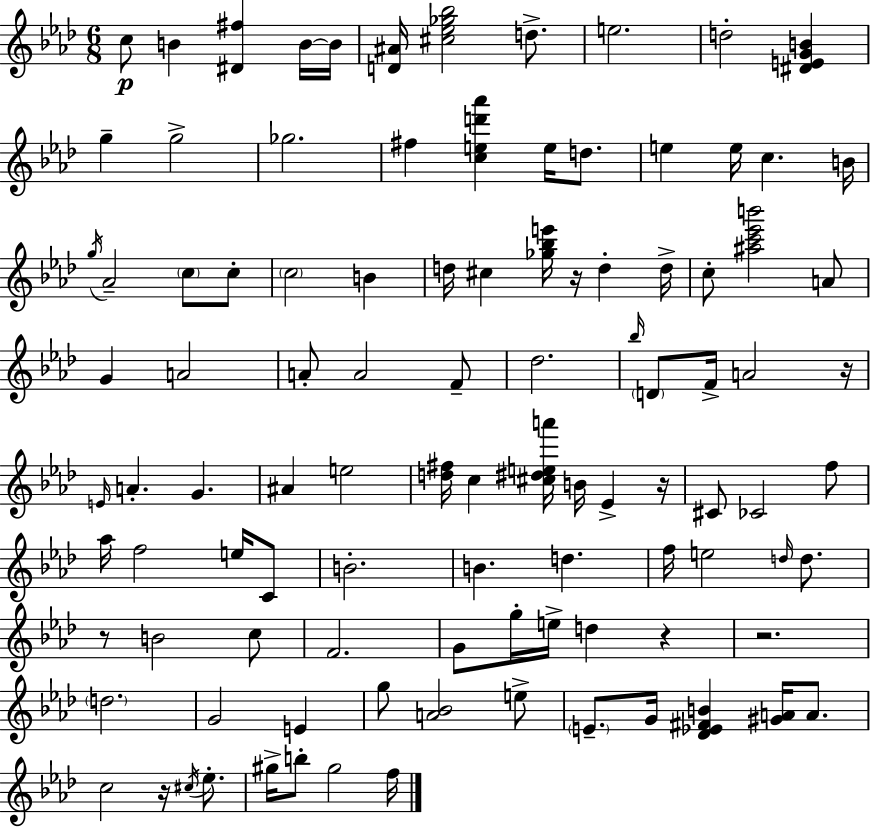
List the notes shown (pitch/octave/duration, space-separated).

C5/e B4/q [D#4,F#5]/q B4/s B4/s [D4,A#4]/s [C#5,Eb5,Gb5,Bb5]/h D5/e. E5/h. D5/h [D#4,E4,G4,B4]/q G5/q G5/h Gb5/h. F#5/q [C5,E5,D6,Ab6]/q E5/s D5/e. E5/q E5/s C5/q. B4/s {G5/s} Ab4/h C5/e C5/e C5/h B4/q D5/s C#5/q [Gb5,Bb5,E6]/s R/s D5/q D5/s C5/e [A#5,C6,Eb6,B6]/h A4/e G4/q A4/h A4/e A4/h F4/e Db5/h. {Bb5/s} D4/e F4/s A4/h R/s {E4/s} A4/q. G4/q. A#4/q E5/h [D5,F#5]/s C5/q [C#5,D#5,E5,A6]/s B4/s Eb4/q R/s C#4/e Cb4/h F5/e Ab5/s F5/h E5/s C4/e B4/h. B4/q. D5/q. F5/s E5/h {D5/s} D5/e. R/e B4/h C5/e F4/h. G4/e G5/s E5/s D5/q R/q R/h. D5/h. G4/h E4/q G5/e [A4,Bb4]/h E5/e E4/e. G4/s [Db4,Eb4,F#4,B4]/q [G#4,A4]/s A4/e. C5/h R/s {C#5/s} Eb5/e. G#5/s B5/e G#5/h F5/s